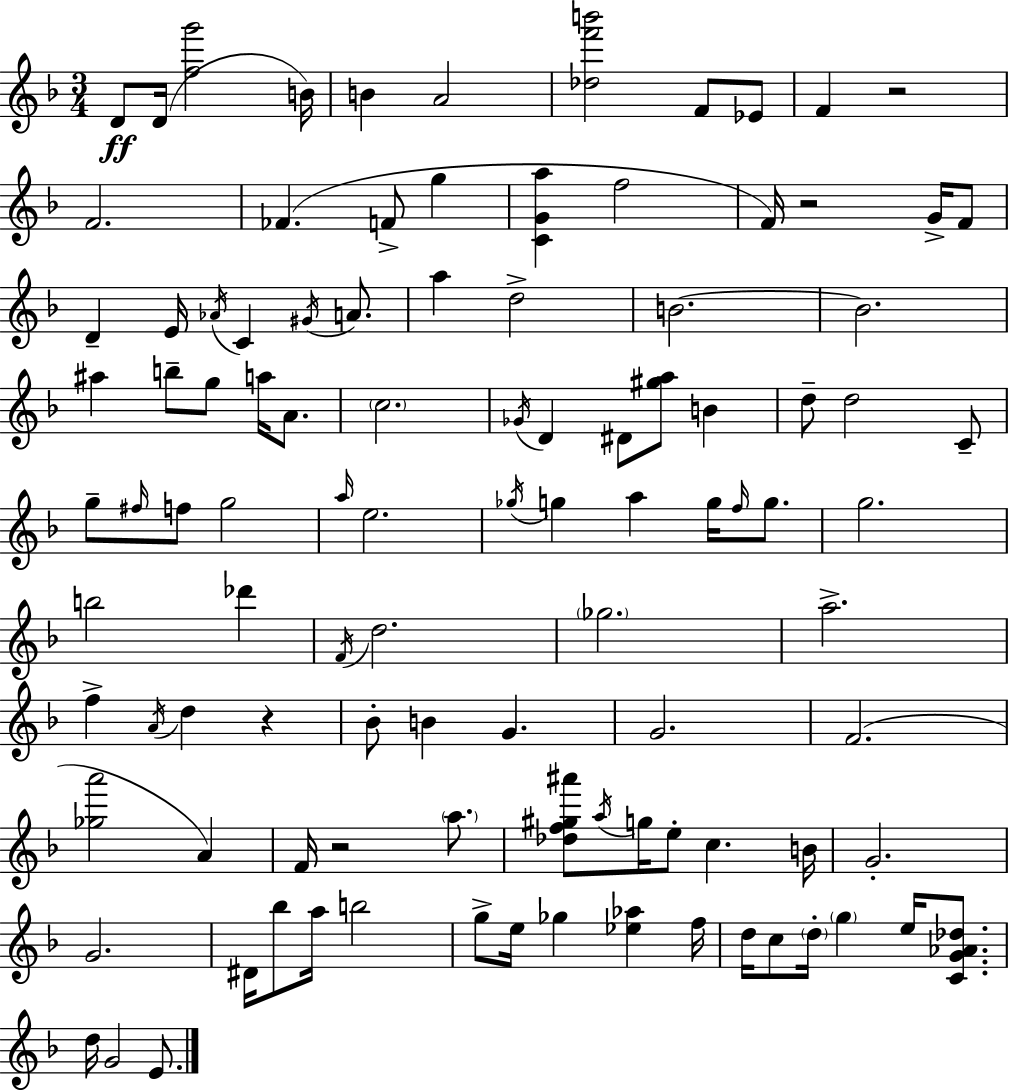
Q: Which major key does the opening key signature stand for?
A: F major